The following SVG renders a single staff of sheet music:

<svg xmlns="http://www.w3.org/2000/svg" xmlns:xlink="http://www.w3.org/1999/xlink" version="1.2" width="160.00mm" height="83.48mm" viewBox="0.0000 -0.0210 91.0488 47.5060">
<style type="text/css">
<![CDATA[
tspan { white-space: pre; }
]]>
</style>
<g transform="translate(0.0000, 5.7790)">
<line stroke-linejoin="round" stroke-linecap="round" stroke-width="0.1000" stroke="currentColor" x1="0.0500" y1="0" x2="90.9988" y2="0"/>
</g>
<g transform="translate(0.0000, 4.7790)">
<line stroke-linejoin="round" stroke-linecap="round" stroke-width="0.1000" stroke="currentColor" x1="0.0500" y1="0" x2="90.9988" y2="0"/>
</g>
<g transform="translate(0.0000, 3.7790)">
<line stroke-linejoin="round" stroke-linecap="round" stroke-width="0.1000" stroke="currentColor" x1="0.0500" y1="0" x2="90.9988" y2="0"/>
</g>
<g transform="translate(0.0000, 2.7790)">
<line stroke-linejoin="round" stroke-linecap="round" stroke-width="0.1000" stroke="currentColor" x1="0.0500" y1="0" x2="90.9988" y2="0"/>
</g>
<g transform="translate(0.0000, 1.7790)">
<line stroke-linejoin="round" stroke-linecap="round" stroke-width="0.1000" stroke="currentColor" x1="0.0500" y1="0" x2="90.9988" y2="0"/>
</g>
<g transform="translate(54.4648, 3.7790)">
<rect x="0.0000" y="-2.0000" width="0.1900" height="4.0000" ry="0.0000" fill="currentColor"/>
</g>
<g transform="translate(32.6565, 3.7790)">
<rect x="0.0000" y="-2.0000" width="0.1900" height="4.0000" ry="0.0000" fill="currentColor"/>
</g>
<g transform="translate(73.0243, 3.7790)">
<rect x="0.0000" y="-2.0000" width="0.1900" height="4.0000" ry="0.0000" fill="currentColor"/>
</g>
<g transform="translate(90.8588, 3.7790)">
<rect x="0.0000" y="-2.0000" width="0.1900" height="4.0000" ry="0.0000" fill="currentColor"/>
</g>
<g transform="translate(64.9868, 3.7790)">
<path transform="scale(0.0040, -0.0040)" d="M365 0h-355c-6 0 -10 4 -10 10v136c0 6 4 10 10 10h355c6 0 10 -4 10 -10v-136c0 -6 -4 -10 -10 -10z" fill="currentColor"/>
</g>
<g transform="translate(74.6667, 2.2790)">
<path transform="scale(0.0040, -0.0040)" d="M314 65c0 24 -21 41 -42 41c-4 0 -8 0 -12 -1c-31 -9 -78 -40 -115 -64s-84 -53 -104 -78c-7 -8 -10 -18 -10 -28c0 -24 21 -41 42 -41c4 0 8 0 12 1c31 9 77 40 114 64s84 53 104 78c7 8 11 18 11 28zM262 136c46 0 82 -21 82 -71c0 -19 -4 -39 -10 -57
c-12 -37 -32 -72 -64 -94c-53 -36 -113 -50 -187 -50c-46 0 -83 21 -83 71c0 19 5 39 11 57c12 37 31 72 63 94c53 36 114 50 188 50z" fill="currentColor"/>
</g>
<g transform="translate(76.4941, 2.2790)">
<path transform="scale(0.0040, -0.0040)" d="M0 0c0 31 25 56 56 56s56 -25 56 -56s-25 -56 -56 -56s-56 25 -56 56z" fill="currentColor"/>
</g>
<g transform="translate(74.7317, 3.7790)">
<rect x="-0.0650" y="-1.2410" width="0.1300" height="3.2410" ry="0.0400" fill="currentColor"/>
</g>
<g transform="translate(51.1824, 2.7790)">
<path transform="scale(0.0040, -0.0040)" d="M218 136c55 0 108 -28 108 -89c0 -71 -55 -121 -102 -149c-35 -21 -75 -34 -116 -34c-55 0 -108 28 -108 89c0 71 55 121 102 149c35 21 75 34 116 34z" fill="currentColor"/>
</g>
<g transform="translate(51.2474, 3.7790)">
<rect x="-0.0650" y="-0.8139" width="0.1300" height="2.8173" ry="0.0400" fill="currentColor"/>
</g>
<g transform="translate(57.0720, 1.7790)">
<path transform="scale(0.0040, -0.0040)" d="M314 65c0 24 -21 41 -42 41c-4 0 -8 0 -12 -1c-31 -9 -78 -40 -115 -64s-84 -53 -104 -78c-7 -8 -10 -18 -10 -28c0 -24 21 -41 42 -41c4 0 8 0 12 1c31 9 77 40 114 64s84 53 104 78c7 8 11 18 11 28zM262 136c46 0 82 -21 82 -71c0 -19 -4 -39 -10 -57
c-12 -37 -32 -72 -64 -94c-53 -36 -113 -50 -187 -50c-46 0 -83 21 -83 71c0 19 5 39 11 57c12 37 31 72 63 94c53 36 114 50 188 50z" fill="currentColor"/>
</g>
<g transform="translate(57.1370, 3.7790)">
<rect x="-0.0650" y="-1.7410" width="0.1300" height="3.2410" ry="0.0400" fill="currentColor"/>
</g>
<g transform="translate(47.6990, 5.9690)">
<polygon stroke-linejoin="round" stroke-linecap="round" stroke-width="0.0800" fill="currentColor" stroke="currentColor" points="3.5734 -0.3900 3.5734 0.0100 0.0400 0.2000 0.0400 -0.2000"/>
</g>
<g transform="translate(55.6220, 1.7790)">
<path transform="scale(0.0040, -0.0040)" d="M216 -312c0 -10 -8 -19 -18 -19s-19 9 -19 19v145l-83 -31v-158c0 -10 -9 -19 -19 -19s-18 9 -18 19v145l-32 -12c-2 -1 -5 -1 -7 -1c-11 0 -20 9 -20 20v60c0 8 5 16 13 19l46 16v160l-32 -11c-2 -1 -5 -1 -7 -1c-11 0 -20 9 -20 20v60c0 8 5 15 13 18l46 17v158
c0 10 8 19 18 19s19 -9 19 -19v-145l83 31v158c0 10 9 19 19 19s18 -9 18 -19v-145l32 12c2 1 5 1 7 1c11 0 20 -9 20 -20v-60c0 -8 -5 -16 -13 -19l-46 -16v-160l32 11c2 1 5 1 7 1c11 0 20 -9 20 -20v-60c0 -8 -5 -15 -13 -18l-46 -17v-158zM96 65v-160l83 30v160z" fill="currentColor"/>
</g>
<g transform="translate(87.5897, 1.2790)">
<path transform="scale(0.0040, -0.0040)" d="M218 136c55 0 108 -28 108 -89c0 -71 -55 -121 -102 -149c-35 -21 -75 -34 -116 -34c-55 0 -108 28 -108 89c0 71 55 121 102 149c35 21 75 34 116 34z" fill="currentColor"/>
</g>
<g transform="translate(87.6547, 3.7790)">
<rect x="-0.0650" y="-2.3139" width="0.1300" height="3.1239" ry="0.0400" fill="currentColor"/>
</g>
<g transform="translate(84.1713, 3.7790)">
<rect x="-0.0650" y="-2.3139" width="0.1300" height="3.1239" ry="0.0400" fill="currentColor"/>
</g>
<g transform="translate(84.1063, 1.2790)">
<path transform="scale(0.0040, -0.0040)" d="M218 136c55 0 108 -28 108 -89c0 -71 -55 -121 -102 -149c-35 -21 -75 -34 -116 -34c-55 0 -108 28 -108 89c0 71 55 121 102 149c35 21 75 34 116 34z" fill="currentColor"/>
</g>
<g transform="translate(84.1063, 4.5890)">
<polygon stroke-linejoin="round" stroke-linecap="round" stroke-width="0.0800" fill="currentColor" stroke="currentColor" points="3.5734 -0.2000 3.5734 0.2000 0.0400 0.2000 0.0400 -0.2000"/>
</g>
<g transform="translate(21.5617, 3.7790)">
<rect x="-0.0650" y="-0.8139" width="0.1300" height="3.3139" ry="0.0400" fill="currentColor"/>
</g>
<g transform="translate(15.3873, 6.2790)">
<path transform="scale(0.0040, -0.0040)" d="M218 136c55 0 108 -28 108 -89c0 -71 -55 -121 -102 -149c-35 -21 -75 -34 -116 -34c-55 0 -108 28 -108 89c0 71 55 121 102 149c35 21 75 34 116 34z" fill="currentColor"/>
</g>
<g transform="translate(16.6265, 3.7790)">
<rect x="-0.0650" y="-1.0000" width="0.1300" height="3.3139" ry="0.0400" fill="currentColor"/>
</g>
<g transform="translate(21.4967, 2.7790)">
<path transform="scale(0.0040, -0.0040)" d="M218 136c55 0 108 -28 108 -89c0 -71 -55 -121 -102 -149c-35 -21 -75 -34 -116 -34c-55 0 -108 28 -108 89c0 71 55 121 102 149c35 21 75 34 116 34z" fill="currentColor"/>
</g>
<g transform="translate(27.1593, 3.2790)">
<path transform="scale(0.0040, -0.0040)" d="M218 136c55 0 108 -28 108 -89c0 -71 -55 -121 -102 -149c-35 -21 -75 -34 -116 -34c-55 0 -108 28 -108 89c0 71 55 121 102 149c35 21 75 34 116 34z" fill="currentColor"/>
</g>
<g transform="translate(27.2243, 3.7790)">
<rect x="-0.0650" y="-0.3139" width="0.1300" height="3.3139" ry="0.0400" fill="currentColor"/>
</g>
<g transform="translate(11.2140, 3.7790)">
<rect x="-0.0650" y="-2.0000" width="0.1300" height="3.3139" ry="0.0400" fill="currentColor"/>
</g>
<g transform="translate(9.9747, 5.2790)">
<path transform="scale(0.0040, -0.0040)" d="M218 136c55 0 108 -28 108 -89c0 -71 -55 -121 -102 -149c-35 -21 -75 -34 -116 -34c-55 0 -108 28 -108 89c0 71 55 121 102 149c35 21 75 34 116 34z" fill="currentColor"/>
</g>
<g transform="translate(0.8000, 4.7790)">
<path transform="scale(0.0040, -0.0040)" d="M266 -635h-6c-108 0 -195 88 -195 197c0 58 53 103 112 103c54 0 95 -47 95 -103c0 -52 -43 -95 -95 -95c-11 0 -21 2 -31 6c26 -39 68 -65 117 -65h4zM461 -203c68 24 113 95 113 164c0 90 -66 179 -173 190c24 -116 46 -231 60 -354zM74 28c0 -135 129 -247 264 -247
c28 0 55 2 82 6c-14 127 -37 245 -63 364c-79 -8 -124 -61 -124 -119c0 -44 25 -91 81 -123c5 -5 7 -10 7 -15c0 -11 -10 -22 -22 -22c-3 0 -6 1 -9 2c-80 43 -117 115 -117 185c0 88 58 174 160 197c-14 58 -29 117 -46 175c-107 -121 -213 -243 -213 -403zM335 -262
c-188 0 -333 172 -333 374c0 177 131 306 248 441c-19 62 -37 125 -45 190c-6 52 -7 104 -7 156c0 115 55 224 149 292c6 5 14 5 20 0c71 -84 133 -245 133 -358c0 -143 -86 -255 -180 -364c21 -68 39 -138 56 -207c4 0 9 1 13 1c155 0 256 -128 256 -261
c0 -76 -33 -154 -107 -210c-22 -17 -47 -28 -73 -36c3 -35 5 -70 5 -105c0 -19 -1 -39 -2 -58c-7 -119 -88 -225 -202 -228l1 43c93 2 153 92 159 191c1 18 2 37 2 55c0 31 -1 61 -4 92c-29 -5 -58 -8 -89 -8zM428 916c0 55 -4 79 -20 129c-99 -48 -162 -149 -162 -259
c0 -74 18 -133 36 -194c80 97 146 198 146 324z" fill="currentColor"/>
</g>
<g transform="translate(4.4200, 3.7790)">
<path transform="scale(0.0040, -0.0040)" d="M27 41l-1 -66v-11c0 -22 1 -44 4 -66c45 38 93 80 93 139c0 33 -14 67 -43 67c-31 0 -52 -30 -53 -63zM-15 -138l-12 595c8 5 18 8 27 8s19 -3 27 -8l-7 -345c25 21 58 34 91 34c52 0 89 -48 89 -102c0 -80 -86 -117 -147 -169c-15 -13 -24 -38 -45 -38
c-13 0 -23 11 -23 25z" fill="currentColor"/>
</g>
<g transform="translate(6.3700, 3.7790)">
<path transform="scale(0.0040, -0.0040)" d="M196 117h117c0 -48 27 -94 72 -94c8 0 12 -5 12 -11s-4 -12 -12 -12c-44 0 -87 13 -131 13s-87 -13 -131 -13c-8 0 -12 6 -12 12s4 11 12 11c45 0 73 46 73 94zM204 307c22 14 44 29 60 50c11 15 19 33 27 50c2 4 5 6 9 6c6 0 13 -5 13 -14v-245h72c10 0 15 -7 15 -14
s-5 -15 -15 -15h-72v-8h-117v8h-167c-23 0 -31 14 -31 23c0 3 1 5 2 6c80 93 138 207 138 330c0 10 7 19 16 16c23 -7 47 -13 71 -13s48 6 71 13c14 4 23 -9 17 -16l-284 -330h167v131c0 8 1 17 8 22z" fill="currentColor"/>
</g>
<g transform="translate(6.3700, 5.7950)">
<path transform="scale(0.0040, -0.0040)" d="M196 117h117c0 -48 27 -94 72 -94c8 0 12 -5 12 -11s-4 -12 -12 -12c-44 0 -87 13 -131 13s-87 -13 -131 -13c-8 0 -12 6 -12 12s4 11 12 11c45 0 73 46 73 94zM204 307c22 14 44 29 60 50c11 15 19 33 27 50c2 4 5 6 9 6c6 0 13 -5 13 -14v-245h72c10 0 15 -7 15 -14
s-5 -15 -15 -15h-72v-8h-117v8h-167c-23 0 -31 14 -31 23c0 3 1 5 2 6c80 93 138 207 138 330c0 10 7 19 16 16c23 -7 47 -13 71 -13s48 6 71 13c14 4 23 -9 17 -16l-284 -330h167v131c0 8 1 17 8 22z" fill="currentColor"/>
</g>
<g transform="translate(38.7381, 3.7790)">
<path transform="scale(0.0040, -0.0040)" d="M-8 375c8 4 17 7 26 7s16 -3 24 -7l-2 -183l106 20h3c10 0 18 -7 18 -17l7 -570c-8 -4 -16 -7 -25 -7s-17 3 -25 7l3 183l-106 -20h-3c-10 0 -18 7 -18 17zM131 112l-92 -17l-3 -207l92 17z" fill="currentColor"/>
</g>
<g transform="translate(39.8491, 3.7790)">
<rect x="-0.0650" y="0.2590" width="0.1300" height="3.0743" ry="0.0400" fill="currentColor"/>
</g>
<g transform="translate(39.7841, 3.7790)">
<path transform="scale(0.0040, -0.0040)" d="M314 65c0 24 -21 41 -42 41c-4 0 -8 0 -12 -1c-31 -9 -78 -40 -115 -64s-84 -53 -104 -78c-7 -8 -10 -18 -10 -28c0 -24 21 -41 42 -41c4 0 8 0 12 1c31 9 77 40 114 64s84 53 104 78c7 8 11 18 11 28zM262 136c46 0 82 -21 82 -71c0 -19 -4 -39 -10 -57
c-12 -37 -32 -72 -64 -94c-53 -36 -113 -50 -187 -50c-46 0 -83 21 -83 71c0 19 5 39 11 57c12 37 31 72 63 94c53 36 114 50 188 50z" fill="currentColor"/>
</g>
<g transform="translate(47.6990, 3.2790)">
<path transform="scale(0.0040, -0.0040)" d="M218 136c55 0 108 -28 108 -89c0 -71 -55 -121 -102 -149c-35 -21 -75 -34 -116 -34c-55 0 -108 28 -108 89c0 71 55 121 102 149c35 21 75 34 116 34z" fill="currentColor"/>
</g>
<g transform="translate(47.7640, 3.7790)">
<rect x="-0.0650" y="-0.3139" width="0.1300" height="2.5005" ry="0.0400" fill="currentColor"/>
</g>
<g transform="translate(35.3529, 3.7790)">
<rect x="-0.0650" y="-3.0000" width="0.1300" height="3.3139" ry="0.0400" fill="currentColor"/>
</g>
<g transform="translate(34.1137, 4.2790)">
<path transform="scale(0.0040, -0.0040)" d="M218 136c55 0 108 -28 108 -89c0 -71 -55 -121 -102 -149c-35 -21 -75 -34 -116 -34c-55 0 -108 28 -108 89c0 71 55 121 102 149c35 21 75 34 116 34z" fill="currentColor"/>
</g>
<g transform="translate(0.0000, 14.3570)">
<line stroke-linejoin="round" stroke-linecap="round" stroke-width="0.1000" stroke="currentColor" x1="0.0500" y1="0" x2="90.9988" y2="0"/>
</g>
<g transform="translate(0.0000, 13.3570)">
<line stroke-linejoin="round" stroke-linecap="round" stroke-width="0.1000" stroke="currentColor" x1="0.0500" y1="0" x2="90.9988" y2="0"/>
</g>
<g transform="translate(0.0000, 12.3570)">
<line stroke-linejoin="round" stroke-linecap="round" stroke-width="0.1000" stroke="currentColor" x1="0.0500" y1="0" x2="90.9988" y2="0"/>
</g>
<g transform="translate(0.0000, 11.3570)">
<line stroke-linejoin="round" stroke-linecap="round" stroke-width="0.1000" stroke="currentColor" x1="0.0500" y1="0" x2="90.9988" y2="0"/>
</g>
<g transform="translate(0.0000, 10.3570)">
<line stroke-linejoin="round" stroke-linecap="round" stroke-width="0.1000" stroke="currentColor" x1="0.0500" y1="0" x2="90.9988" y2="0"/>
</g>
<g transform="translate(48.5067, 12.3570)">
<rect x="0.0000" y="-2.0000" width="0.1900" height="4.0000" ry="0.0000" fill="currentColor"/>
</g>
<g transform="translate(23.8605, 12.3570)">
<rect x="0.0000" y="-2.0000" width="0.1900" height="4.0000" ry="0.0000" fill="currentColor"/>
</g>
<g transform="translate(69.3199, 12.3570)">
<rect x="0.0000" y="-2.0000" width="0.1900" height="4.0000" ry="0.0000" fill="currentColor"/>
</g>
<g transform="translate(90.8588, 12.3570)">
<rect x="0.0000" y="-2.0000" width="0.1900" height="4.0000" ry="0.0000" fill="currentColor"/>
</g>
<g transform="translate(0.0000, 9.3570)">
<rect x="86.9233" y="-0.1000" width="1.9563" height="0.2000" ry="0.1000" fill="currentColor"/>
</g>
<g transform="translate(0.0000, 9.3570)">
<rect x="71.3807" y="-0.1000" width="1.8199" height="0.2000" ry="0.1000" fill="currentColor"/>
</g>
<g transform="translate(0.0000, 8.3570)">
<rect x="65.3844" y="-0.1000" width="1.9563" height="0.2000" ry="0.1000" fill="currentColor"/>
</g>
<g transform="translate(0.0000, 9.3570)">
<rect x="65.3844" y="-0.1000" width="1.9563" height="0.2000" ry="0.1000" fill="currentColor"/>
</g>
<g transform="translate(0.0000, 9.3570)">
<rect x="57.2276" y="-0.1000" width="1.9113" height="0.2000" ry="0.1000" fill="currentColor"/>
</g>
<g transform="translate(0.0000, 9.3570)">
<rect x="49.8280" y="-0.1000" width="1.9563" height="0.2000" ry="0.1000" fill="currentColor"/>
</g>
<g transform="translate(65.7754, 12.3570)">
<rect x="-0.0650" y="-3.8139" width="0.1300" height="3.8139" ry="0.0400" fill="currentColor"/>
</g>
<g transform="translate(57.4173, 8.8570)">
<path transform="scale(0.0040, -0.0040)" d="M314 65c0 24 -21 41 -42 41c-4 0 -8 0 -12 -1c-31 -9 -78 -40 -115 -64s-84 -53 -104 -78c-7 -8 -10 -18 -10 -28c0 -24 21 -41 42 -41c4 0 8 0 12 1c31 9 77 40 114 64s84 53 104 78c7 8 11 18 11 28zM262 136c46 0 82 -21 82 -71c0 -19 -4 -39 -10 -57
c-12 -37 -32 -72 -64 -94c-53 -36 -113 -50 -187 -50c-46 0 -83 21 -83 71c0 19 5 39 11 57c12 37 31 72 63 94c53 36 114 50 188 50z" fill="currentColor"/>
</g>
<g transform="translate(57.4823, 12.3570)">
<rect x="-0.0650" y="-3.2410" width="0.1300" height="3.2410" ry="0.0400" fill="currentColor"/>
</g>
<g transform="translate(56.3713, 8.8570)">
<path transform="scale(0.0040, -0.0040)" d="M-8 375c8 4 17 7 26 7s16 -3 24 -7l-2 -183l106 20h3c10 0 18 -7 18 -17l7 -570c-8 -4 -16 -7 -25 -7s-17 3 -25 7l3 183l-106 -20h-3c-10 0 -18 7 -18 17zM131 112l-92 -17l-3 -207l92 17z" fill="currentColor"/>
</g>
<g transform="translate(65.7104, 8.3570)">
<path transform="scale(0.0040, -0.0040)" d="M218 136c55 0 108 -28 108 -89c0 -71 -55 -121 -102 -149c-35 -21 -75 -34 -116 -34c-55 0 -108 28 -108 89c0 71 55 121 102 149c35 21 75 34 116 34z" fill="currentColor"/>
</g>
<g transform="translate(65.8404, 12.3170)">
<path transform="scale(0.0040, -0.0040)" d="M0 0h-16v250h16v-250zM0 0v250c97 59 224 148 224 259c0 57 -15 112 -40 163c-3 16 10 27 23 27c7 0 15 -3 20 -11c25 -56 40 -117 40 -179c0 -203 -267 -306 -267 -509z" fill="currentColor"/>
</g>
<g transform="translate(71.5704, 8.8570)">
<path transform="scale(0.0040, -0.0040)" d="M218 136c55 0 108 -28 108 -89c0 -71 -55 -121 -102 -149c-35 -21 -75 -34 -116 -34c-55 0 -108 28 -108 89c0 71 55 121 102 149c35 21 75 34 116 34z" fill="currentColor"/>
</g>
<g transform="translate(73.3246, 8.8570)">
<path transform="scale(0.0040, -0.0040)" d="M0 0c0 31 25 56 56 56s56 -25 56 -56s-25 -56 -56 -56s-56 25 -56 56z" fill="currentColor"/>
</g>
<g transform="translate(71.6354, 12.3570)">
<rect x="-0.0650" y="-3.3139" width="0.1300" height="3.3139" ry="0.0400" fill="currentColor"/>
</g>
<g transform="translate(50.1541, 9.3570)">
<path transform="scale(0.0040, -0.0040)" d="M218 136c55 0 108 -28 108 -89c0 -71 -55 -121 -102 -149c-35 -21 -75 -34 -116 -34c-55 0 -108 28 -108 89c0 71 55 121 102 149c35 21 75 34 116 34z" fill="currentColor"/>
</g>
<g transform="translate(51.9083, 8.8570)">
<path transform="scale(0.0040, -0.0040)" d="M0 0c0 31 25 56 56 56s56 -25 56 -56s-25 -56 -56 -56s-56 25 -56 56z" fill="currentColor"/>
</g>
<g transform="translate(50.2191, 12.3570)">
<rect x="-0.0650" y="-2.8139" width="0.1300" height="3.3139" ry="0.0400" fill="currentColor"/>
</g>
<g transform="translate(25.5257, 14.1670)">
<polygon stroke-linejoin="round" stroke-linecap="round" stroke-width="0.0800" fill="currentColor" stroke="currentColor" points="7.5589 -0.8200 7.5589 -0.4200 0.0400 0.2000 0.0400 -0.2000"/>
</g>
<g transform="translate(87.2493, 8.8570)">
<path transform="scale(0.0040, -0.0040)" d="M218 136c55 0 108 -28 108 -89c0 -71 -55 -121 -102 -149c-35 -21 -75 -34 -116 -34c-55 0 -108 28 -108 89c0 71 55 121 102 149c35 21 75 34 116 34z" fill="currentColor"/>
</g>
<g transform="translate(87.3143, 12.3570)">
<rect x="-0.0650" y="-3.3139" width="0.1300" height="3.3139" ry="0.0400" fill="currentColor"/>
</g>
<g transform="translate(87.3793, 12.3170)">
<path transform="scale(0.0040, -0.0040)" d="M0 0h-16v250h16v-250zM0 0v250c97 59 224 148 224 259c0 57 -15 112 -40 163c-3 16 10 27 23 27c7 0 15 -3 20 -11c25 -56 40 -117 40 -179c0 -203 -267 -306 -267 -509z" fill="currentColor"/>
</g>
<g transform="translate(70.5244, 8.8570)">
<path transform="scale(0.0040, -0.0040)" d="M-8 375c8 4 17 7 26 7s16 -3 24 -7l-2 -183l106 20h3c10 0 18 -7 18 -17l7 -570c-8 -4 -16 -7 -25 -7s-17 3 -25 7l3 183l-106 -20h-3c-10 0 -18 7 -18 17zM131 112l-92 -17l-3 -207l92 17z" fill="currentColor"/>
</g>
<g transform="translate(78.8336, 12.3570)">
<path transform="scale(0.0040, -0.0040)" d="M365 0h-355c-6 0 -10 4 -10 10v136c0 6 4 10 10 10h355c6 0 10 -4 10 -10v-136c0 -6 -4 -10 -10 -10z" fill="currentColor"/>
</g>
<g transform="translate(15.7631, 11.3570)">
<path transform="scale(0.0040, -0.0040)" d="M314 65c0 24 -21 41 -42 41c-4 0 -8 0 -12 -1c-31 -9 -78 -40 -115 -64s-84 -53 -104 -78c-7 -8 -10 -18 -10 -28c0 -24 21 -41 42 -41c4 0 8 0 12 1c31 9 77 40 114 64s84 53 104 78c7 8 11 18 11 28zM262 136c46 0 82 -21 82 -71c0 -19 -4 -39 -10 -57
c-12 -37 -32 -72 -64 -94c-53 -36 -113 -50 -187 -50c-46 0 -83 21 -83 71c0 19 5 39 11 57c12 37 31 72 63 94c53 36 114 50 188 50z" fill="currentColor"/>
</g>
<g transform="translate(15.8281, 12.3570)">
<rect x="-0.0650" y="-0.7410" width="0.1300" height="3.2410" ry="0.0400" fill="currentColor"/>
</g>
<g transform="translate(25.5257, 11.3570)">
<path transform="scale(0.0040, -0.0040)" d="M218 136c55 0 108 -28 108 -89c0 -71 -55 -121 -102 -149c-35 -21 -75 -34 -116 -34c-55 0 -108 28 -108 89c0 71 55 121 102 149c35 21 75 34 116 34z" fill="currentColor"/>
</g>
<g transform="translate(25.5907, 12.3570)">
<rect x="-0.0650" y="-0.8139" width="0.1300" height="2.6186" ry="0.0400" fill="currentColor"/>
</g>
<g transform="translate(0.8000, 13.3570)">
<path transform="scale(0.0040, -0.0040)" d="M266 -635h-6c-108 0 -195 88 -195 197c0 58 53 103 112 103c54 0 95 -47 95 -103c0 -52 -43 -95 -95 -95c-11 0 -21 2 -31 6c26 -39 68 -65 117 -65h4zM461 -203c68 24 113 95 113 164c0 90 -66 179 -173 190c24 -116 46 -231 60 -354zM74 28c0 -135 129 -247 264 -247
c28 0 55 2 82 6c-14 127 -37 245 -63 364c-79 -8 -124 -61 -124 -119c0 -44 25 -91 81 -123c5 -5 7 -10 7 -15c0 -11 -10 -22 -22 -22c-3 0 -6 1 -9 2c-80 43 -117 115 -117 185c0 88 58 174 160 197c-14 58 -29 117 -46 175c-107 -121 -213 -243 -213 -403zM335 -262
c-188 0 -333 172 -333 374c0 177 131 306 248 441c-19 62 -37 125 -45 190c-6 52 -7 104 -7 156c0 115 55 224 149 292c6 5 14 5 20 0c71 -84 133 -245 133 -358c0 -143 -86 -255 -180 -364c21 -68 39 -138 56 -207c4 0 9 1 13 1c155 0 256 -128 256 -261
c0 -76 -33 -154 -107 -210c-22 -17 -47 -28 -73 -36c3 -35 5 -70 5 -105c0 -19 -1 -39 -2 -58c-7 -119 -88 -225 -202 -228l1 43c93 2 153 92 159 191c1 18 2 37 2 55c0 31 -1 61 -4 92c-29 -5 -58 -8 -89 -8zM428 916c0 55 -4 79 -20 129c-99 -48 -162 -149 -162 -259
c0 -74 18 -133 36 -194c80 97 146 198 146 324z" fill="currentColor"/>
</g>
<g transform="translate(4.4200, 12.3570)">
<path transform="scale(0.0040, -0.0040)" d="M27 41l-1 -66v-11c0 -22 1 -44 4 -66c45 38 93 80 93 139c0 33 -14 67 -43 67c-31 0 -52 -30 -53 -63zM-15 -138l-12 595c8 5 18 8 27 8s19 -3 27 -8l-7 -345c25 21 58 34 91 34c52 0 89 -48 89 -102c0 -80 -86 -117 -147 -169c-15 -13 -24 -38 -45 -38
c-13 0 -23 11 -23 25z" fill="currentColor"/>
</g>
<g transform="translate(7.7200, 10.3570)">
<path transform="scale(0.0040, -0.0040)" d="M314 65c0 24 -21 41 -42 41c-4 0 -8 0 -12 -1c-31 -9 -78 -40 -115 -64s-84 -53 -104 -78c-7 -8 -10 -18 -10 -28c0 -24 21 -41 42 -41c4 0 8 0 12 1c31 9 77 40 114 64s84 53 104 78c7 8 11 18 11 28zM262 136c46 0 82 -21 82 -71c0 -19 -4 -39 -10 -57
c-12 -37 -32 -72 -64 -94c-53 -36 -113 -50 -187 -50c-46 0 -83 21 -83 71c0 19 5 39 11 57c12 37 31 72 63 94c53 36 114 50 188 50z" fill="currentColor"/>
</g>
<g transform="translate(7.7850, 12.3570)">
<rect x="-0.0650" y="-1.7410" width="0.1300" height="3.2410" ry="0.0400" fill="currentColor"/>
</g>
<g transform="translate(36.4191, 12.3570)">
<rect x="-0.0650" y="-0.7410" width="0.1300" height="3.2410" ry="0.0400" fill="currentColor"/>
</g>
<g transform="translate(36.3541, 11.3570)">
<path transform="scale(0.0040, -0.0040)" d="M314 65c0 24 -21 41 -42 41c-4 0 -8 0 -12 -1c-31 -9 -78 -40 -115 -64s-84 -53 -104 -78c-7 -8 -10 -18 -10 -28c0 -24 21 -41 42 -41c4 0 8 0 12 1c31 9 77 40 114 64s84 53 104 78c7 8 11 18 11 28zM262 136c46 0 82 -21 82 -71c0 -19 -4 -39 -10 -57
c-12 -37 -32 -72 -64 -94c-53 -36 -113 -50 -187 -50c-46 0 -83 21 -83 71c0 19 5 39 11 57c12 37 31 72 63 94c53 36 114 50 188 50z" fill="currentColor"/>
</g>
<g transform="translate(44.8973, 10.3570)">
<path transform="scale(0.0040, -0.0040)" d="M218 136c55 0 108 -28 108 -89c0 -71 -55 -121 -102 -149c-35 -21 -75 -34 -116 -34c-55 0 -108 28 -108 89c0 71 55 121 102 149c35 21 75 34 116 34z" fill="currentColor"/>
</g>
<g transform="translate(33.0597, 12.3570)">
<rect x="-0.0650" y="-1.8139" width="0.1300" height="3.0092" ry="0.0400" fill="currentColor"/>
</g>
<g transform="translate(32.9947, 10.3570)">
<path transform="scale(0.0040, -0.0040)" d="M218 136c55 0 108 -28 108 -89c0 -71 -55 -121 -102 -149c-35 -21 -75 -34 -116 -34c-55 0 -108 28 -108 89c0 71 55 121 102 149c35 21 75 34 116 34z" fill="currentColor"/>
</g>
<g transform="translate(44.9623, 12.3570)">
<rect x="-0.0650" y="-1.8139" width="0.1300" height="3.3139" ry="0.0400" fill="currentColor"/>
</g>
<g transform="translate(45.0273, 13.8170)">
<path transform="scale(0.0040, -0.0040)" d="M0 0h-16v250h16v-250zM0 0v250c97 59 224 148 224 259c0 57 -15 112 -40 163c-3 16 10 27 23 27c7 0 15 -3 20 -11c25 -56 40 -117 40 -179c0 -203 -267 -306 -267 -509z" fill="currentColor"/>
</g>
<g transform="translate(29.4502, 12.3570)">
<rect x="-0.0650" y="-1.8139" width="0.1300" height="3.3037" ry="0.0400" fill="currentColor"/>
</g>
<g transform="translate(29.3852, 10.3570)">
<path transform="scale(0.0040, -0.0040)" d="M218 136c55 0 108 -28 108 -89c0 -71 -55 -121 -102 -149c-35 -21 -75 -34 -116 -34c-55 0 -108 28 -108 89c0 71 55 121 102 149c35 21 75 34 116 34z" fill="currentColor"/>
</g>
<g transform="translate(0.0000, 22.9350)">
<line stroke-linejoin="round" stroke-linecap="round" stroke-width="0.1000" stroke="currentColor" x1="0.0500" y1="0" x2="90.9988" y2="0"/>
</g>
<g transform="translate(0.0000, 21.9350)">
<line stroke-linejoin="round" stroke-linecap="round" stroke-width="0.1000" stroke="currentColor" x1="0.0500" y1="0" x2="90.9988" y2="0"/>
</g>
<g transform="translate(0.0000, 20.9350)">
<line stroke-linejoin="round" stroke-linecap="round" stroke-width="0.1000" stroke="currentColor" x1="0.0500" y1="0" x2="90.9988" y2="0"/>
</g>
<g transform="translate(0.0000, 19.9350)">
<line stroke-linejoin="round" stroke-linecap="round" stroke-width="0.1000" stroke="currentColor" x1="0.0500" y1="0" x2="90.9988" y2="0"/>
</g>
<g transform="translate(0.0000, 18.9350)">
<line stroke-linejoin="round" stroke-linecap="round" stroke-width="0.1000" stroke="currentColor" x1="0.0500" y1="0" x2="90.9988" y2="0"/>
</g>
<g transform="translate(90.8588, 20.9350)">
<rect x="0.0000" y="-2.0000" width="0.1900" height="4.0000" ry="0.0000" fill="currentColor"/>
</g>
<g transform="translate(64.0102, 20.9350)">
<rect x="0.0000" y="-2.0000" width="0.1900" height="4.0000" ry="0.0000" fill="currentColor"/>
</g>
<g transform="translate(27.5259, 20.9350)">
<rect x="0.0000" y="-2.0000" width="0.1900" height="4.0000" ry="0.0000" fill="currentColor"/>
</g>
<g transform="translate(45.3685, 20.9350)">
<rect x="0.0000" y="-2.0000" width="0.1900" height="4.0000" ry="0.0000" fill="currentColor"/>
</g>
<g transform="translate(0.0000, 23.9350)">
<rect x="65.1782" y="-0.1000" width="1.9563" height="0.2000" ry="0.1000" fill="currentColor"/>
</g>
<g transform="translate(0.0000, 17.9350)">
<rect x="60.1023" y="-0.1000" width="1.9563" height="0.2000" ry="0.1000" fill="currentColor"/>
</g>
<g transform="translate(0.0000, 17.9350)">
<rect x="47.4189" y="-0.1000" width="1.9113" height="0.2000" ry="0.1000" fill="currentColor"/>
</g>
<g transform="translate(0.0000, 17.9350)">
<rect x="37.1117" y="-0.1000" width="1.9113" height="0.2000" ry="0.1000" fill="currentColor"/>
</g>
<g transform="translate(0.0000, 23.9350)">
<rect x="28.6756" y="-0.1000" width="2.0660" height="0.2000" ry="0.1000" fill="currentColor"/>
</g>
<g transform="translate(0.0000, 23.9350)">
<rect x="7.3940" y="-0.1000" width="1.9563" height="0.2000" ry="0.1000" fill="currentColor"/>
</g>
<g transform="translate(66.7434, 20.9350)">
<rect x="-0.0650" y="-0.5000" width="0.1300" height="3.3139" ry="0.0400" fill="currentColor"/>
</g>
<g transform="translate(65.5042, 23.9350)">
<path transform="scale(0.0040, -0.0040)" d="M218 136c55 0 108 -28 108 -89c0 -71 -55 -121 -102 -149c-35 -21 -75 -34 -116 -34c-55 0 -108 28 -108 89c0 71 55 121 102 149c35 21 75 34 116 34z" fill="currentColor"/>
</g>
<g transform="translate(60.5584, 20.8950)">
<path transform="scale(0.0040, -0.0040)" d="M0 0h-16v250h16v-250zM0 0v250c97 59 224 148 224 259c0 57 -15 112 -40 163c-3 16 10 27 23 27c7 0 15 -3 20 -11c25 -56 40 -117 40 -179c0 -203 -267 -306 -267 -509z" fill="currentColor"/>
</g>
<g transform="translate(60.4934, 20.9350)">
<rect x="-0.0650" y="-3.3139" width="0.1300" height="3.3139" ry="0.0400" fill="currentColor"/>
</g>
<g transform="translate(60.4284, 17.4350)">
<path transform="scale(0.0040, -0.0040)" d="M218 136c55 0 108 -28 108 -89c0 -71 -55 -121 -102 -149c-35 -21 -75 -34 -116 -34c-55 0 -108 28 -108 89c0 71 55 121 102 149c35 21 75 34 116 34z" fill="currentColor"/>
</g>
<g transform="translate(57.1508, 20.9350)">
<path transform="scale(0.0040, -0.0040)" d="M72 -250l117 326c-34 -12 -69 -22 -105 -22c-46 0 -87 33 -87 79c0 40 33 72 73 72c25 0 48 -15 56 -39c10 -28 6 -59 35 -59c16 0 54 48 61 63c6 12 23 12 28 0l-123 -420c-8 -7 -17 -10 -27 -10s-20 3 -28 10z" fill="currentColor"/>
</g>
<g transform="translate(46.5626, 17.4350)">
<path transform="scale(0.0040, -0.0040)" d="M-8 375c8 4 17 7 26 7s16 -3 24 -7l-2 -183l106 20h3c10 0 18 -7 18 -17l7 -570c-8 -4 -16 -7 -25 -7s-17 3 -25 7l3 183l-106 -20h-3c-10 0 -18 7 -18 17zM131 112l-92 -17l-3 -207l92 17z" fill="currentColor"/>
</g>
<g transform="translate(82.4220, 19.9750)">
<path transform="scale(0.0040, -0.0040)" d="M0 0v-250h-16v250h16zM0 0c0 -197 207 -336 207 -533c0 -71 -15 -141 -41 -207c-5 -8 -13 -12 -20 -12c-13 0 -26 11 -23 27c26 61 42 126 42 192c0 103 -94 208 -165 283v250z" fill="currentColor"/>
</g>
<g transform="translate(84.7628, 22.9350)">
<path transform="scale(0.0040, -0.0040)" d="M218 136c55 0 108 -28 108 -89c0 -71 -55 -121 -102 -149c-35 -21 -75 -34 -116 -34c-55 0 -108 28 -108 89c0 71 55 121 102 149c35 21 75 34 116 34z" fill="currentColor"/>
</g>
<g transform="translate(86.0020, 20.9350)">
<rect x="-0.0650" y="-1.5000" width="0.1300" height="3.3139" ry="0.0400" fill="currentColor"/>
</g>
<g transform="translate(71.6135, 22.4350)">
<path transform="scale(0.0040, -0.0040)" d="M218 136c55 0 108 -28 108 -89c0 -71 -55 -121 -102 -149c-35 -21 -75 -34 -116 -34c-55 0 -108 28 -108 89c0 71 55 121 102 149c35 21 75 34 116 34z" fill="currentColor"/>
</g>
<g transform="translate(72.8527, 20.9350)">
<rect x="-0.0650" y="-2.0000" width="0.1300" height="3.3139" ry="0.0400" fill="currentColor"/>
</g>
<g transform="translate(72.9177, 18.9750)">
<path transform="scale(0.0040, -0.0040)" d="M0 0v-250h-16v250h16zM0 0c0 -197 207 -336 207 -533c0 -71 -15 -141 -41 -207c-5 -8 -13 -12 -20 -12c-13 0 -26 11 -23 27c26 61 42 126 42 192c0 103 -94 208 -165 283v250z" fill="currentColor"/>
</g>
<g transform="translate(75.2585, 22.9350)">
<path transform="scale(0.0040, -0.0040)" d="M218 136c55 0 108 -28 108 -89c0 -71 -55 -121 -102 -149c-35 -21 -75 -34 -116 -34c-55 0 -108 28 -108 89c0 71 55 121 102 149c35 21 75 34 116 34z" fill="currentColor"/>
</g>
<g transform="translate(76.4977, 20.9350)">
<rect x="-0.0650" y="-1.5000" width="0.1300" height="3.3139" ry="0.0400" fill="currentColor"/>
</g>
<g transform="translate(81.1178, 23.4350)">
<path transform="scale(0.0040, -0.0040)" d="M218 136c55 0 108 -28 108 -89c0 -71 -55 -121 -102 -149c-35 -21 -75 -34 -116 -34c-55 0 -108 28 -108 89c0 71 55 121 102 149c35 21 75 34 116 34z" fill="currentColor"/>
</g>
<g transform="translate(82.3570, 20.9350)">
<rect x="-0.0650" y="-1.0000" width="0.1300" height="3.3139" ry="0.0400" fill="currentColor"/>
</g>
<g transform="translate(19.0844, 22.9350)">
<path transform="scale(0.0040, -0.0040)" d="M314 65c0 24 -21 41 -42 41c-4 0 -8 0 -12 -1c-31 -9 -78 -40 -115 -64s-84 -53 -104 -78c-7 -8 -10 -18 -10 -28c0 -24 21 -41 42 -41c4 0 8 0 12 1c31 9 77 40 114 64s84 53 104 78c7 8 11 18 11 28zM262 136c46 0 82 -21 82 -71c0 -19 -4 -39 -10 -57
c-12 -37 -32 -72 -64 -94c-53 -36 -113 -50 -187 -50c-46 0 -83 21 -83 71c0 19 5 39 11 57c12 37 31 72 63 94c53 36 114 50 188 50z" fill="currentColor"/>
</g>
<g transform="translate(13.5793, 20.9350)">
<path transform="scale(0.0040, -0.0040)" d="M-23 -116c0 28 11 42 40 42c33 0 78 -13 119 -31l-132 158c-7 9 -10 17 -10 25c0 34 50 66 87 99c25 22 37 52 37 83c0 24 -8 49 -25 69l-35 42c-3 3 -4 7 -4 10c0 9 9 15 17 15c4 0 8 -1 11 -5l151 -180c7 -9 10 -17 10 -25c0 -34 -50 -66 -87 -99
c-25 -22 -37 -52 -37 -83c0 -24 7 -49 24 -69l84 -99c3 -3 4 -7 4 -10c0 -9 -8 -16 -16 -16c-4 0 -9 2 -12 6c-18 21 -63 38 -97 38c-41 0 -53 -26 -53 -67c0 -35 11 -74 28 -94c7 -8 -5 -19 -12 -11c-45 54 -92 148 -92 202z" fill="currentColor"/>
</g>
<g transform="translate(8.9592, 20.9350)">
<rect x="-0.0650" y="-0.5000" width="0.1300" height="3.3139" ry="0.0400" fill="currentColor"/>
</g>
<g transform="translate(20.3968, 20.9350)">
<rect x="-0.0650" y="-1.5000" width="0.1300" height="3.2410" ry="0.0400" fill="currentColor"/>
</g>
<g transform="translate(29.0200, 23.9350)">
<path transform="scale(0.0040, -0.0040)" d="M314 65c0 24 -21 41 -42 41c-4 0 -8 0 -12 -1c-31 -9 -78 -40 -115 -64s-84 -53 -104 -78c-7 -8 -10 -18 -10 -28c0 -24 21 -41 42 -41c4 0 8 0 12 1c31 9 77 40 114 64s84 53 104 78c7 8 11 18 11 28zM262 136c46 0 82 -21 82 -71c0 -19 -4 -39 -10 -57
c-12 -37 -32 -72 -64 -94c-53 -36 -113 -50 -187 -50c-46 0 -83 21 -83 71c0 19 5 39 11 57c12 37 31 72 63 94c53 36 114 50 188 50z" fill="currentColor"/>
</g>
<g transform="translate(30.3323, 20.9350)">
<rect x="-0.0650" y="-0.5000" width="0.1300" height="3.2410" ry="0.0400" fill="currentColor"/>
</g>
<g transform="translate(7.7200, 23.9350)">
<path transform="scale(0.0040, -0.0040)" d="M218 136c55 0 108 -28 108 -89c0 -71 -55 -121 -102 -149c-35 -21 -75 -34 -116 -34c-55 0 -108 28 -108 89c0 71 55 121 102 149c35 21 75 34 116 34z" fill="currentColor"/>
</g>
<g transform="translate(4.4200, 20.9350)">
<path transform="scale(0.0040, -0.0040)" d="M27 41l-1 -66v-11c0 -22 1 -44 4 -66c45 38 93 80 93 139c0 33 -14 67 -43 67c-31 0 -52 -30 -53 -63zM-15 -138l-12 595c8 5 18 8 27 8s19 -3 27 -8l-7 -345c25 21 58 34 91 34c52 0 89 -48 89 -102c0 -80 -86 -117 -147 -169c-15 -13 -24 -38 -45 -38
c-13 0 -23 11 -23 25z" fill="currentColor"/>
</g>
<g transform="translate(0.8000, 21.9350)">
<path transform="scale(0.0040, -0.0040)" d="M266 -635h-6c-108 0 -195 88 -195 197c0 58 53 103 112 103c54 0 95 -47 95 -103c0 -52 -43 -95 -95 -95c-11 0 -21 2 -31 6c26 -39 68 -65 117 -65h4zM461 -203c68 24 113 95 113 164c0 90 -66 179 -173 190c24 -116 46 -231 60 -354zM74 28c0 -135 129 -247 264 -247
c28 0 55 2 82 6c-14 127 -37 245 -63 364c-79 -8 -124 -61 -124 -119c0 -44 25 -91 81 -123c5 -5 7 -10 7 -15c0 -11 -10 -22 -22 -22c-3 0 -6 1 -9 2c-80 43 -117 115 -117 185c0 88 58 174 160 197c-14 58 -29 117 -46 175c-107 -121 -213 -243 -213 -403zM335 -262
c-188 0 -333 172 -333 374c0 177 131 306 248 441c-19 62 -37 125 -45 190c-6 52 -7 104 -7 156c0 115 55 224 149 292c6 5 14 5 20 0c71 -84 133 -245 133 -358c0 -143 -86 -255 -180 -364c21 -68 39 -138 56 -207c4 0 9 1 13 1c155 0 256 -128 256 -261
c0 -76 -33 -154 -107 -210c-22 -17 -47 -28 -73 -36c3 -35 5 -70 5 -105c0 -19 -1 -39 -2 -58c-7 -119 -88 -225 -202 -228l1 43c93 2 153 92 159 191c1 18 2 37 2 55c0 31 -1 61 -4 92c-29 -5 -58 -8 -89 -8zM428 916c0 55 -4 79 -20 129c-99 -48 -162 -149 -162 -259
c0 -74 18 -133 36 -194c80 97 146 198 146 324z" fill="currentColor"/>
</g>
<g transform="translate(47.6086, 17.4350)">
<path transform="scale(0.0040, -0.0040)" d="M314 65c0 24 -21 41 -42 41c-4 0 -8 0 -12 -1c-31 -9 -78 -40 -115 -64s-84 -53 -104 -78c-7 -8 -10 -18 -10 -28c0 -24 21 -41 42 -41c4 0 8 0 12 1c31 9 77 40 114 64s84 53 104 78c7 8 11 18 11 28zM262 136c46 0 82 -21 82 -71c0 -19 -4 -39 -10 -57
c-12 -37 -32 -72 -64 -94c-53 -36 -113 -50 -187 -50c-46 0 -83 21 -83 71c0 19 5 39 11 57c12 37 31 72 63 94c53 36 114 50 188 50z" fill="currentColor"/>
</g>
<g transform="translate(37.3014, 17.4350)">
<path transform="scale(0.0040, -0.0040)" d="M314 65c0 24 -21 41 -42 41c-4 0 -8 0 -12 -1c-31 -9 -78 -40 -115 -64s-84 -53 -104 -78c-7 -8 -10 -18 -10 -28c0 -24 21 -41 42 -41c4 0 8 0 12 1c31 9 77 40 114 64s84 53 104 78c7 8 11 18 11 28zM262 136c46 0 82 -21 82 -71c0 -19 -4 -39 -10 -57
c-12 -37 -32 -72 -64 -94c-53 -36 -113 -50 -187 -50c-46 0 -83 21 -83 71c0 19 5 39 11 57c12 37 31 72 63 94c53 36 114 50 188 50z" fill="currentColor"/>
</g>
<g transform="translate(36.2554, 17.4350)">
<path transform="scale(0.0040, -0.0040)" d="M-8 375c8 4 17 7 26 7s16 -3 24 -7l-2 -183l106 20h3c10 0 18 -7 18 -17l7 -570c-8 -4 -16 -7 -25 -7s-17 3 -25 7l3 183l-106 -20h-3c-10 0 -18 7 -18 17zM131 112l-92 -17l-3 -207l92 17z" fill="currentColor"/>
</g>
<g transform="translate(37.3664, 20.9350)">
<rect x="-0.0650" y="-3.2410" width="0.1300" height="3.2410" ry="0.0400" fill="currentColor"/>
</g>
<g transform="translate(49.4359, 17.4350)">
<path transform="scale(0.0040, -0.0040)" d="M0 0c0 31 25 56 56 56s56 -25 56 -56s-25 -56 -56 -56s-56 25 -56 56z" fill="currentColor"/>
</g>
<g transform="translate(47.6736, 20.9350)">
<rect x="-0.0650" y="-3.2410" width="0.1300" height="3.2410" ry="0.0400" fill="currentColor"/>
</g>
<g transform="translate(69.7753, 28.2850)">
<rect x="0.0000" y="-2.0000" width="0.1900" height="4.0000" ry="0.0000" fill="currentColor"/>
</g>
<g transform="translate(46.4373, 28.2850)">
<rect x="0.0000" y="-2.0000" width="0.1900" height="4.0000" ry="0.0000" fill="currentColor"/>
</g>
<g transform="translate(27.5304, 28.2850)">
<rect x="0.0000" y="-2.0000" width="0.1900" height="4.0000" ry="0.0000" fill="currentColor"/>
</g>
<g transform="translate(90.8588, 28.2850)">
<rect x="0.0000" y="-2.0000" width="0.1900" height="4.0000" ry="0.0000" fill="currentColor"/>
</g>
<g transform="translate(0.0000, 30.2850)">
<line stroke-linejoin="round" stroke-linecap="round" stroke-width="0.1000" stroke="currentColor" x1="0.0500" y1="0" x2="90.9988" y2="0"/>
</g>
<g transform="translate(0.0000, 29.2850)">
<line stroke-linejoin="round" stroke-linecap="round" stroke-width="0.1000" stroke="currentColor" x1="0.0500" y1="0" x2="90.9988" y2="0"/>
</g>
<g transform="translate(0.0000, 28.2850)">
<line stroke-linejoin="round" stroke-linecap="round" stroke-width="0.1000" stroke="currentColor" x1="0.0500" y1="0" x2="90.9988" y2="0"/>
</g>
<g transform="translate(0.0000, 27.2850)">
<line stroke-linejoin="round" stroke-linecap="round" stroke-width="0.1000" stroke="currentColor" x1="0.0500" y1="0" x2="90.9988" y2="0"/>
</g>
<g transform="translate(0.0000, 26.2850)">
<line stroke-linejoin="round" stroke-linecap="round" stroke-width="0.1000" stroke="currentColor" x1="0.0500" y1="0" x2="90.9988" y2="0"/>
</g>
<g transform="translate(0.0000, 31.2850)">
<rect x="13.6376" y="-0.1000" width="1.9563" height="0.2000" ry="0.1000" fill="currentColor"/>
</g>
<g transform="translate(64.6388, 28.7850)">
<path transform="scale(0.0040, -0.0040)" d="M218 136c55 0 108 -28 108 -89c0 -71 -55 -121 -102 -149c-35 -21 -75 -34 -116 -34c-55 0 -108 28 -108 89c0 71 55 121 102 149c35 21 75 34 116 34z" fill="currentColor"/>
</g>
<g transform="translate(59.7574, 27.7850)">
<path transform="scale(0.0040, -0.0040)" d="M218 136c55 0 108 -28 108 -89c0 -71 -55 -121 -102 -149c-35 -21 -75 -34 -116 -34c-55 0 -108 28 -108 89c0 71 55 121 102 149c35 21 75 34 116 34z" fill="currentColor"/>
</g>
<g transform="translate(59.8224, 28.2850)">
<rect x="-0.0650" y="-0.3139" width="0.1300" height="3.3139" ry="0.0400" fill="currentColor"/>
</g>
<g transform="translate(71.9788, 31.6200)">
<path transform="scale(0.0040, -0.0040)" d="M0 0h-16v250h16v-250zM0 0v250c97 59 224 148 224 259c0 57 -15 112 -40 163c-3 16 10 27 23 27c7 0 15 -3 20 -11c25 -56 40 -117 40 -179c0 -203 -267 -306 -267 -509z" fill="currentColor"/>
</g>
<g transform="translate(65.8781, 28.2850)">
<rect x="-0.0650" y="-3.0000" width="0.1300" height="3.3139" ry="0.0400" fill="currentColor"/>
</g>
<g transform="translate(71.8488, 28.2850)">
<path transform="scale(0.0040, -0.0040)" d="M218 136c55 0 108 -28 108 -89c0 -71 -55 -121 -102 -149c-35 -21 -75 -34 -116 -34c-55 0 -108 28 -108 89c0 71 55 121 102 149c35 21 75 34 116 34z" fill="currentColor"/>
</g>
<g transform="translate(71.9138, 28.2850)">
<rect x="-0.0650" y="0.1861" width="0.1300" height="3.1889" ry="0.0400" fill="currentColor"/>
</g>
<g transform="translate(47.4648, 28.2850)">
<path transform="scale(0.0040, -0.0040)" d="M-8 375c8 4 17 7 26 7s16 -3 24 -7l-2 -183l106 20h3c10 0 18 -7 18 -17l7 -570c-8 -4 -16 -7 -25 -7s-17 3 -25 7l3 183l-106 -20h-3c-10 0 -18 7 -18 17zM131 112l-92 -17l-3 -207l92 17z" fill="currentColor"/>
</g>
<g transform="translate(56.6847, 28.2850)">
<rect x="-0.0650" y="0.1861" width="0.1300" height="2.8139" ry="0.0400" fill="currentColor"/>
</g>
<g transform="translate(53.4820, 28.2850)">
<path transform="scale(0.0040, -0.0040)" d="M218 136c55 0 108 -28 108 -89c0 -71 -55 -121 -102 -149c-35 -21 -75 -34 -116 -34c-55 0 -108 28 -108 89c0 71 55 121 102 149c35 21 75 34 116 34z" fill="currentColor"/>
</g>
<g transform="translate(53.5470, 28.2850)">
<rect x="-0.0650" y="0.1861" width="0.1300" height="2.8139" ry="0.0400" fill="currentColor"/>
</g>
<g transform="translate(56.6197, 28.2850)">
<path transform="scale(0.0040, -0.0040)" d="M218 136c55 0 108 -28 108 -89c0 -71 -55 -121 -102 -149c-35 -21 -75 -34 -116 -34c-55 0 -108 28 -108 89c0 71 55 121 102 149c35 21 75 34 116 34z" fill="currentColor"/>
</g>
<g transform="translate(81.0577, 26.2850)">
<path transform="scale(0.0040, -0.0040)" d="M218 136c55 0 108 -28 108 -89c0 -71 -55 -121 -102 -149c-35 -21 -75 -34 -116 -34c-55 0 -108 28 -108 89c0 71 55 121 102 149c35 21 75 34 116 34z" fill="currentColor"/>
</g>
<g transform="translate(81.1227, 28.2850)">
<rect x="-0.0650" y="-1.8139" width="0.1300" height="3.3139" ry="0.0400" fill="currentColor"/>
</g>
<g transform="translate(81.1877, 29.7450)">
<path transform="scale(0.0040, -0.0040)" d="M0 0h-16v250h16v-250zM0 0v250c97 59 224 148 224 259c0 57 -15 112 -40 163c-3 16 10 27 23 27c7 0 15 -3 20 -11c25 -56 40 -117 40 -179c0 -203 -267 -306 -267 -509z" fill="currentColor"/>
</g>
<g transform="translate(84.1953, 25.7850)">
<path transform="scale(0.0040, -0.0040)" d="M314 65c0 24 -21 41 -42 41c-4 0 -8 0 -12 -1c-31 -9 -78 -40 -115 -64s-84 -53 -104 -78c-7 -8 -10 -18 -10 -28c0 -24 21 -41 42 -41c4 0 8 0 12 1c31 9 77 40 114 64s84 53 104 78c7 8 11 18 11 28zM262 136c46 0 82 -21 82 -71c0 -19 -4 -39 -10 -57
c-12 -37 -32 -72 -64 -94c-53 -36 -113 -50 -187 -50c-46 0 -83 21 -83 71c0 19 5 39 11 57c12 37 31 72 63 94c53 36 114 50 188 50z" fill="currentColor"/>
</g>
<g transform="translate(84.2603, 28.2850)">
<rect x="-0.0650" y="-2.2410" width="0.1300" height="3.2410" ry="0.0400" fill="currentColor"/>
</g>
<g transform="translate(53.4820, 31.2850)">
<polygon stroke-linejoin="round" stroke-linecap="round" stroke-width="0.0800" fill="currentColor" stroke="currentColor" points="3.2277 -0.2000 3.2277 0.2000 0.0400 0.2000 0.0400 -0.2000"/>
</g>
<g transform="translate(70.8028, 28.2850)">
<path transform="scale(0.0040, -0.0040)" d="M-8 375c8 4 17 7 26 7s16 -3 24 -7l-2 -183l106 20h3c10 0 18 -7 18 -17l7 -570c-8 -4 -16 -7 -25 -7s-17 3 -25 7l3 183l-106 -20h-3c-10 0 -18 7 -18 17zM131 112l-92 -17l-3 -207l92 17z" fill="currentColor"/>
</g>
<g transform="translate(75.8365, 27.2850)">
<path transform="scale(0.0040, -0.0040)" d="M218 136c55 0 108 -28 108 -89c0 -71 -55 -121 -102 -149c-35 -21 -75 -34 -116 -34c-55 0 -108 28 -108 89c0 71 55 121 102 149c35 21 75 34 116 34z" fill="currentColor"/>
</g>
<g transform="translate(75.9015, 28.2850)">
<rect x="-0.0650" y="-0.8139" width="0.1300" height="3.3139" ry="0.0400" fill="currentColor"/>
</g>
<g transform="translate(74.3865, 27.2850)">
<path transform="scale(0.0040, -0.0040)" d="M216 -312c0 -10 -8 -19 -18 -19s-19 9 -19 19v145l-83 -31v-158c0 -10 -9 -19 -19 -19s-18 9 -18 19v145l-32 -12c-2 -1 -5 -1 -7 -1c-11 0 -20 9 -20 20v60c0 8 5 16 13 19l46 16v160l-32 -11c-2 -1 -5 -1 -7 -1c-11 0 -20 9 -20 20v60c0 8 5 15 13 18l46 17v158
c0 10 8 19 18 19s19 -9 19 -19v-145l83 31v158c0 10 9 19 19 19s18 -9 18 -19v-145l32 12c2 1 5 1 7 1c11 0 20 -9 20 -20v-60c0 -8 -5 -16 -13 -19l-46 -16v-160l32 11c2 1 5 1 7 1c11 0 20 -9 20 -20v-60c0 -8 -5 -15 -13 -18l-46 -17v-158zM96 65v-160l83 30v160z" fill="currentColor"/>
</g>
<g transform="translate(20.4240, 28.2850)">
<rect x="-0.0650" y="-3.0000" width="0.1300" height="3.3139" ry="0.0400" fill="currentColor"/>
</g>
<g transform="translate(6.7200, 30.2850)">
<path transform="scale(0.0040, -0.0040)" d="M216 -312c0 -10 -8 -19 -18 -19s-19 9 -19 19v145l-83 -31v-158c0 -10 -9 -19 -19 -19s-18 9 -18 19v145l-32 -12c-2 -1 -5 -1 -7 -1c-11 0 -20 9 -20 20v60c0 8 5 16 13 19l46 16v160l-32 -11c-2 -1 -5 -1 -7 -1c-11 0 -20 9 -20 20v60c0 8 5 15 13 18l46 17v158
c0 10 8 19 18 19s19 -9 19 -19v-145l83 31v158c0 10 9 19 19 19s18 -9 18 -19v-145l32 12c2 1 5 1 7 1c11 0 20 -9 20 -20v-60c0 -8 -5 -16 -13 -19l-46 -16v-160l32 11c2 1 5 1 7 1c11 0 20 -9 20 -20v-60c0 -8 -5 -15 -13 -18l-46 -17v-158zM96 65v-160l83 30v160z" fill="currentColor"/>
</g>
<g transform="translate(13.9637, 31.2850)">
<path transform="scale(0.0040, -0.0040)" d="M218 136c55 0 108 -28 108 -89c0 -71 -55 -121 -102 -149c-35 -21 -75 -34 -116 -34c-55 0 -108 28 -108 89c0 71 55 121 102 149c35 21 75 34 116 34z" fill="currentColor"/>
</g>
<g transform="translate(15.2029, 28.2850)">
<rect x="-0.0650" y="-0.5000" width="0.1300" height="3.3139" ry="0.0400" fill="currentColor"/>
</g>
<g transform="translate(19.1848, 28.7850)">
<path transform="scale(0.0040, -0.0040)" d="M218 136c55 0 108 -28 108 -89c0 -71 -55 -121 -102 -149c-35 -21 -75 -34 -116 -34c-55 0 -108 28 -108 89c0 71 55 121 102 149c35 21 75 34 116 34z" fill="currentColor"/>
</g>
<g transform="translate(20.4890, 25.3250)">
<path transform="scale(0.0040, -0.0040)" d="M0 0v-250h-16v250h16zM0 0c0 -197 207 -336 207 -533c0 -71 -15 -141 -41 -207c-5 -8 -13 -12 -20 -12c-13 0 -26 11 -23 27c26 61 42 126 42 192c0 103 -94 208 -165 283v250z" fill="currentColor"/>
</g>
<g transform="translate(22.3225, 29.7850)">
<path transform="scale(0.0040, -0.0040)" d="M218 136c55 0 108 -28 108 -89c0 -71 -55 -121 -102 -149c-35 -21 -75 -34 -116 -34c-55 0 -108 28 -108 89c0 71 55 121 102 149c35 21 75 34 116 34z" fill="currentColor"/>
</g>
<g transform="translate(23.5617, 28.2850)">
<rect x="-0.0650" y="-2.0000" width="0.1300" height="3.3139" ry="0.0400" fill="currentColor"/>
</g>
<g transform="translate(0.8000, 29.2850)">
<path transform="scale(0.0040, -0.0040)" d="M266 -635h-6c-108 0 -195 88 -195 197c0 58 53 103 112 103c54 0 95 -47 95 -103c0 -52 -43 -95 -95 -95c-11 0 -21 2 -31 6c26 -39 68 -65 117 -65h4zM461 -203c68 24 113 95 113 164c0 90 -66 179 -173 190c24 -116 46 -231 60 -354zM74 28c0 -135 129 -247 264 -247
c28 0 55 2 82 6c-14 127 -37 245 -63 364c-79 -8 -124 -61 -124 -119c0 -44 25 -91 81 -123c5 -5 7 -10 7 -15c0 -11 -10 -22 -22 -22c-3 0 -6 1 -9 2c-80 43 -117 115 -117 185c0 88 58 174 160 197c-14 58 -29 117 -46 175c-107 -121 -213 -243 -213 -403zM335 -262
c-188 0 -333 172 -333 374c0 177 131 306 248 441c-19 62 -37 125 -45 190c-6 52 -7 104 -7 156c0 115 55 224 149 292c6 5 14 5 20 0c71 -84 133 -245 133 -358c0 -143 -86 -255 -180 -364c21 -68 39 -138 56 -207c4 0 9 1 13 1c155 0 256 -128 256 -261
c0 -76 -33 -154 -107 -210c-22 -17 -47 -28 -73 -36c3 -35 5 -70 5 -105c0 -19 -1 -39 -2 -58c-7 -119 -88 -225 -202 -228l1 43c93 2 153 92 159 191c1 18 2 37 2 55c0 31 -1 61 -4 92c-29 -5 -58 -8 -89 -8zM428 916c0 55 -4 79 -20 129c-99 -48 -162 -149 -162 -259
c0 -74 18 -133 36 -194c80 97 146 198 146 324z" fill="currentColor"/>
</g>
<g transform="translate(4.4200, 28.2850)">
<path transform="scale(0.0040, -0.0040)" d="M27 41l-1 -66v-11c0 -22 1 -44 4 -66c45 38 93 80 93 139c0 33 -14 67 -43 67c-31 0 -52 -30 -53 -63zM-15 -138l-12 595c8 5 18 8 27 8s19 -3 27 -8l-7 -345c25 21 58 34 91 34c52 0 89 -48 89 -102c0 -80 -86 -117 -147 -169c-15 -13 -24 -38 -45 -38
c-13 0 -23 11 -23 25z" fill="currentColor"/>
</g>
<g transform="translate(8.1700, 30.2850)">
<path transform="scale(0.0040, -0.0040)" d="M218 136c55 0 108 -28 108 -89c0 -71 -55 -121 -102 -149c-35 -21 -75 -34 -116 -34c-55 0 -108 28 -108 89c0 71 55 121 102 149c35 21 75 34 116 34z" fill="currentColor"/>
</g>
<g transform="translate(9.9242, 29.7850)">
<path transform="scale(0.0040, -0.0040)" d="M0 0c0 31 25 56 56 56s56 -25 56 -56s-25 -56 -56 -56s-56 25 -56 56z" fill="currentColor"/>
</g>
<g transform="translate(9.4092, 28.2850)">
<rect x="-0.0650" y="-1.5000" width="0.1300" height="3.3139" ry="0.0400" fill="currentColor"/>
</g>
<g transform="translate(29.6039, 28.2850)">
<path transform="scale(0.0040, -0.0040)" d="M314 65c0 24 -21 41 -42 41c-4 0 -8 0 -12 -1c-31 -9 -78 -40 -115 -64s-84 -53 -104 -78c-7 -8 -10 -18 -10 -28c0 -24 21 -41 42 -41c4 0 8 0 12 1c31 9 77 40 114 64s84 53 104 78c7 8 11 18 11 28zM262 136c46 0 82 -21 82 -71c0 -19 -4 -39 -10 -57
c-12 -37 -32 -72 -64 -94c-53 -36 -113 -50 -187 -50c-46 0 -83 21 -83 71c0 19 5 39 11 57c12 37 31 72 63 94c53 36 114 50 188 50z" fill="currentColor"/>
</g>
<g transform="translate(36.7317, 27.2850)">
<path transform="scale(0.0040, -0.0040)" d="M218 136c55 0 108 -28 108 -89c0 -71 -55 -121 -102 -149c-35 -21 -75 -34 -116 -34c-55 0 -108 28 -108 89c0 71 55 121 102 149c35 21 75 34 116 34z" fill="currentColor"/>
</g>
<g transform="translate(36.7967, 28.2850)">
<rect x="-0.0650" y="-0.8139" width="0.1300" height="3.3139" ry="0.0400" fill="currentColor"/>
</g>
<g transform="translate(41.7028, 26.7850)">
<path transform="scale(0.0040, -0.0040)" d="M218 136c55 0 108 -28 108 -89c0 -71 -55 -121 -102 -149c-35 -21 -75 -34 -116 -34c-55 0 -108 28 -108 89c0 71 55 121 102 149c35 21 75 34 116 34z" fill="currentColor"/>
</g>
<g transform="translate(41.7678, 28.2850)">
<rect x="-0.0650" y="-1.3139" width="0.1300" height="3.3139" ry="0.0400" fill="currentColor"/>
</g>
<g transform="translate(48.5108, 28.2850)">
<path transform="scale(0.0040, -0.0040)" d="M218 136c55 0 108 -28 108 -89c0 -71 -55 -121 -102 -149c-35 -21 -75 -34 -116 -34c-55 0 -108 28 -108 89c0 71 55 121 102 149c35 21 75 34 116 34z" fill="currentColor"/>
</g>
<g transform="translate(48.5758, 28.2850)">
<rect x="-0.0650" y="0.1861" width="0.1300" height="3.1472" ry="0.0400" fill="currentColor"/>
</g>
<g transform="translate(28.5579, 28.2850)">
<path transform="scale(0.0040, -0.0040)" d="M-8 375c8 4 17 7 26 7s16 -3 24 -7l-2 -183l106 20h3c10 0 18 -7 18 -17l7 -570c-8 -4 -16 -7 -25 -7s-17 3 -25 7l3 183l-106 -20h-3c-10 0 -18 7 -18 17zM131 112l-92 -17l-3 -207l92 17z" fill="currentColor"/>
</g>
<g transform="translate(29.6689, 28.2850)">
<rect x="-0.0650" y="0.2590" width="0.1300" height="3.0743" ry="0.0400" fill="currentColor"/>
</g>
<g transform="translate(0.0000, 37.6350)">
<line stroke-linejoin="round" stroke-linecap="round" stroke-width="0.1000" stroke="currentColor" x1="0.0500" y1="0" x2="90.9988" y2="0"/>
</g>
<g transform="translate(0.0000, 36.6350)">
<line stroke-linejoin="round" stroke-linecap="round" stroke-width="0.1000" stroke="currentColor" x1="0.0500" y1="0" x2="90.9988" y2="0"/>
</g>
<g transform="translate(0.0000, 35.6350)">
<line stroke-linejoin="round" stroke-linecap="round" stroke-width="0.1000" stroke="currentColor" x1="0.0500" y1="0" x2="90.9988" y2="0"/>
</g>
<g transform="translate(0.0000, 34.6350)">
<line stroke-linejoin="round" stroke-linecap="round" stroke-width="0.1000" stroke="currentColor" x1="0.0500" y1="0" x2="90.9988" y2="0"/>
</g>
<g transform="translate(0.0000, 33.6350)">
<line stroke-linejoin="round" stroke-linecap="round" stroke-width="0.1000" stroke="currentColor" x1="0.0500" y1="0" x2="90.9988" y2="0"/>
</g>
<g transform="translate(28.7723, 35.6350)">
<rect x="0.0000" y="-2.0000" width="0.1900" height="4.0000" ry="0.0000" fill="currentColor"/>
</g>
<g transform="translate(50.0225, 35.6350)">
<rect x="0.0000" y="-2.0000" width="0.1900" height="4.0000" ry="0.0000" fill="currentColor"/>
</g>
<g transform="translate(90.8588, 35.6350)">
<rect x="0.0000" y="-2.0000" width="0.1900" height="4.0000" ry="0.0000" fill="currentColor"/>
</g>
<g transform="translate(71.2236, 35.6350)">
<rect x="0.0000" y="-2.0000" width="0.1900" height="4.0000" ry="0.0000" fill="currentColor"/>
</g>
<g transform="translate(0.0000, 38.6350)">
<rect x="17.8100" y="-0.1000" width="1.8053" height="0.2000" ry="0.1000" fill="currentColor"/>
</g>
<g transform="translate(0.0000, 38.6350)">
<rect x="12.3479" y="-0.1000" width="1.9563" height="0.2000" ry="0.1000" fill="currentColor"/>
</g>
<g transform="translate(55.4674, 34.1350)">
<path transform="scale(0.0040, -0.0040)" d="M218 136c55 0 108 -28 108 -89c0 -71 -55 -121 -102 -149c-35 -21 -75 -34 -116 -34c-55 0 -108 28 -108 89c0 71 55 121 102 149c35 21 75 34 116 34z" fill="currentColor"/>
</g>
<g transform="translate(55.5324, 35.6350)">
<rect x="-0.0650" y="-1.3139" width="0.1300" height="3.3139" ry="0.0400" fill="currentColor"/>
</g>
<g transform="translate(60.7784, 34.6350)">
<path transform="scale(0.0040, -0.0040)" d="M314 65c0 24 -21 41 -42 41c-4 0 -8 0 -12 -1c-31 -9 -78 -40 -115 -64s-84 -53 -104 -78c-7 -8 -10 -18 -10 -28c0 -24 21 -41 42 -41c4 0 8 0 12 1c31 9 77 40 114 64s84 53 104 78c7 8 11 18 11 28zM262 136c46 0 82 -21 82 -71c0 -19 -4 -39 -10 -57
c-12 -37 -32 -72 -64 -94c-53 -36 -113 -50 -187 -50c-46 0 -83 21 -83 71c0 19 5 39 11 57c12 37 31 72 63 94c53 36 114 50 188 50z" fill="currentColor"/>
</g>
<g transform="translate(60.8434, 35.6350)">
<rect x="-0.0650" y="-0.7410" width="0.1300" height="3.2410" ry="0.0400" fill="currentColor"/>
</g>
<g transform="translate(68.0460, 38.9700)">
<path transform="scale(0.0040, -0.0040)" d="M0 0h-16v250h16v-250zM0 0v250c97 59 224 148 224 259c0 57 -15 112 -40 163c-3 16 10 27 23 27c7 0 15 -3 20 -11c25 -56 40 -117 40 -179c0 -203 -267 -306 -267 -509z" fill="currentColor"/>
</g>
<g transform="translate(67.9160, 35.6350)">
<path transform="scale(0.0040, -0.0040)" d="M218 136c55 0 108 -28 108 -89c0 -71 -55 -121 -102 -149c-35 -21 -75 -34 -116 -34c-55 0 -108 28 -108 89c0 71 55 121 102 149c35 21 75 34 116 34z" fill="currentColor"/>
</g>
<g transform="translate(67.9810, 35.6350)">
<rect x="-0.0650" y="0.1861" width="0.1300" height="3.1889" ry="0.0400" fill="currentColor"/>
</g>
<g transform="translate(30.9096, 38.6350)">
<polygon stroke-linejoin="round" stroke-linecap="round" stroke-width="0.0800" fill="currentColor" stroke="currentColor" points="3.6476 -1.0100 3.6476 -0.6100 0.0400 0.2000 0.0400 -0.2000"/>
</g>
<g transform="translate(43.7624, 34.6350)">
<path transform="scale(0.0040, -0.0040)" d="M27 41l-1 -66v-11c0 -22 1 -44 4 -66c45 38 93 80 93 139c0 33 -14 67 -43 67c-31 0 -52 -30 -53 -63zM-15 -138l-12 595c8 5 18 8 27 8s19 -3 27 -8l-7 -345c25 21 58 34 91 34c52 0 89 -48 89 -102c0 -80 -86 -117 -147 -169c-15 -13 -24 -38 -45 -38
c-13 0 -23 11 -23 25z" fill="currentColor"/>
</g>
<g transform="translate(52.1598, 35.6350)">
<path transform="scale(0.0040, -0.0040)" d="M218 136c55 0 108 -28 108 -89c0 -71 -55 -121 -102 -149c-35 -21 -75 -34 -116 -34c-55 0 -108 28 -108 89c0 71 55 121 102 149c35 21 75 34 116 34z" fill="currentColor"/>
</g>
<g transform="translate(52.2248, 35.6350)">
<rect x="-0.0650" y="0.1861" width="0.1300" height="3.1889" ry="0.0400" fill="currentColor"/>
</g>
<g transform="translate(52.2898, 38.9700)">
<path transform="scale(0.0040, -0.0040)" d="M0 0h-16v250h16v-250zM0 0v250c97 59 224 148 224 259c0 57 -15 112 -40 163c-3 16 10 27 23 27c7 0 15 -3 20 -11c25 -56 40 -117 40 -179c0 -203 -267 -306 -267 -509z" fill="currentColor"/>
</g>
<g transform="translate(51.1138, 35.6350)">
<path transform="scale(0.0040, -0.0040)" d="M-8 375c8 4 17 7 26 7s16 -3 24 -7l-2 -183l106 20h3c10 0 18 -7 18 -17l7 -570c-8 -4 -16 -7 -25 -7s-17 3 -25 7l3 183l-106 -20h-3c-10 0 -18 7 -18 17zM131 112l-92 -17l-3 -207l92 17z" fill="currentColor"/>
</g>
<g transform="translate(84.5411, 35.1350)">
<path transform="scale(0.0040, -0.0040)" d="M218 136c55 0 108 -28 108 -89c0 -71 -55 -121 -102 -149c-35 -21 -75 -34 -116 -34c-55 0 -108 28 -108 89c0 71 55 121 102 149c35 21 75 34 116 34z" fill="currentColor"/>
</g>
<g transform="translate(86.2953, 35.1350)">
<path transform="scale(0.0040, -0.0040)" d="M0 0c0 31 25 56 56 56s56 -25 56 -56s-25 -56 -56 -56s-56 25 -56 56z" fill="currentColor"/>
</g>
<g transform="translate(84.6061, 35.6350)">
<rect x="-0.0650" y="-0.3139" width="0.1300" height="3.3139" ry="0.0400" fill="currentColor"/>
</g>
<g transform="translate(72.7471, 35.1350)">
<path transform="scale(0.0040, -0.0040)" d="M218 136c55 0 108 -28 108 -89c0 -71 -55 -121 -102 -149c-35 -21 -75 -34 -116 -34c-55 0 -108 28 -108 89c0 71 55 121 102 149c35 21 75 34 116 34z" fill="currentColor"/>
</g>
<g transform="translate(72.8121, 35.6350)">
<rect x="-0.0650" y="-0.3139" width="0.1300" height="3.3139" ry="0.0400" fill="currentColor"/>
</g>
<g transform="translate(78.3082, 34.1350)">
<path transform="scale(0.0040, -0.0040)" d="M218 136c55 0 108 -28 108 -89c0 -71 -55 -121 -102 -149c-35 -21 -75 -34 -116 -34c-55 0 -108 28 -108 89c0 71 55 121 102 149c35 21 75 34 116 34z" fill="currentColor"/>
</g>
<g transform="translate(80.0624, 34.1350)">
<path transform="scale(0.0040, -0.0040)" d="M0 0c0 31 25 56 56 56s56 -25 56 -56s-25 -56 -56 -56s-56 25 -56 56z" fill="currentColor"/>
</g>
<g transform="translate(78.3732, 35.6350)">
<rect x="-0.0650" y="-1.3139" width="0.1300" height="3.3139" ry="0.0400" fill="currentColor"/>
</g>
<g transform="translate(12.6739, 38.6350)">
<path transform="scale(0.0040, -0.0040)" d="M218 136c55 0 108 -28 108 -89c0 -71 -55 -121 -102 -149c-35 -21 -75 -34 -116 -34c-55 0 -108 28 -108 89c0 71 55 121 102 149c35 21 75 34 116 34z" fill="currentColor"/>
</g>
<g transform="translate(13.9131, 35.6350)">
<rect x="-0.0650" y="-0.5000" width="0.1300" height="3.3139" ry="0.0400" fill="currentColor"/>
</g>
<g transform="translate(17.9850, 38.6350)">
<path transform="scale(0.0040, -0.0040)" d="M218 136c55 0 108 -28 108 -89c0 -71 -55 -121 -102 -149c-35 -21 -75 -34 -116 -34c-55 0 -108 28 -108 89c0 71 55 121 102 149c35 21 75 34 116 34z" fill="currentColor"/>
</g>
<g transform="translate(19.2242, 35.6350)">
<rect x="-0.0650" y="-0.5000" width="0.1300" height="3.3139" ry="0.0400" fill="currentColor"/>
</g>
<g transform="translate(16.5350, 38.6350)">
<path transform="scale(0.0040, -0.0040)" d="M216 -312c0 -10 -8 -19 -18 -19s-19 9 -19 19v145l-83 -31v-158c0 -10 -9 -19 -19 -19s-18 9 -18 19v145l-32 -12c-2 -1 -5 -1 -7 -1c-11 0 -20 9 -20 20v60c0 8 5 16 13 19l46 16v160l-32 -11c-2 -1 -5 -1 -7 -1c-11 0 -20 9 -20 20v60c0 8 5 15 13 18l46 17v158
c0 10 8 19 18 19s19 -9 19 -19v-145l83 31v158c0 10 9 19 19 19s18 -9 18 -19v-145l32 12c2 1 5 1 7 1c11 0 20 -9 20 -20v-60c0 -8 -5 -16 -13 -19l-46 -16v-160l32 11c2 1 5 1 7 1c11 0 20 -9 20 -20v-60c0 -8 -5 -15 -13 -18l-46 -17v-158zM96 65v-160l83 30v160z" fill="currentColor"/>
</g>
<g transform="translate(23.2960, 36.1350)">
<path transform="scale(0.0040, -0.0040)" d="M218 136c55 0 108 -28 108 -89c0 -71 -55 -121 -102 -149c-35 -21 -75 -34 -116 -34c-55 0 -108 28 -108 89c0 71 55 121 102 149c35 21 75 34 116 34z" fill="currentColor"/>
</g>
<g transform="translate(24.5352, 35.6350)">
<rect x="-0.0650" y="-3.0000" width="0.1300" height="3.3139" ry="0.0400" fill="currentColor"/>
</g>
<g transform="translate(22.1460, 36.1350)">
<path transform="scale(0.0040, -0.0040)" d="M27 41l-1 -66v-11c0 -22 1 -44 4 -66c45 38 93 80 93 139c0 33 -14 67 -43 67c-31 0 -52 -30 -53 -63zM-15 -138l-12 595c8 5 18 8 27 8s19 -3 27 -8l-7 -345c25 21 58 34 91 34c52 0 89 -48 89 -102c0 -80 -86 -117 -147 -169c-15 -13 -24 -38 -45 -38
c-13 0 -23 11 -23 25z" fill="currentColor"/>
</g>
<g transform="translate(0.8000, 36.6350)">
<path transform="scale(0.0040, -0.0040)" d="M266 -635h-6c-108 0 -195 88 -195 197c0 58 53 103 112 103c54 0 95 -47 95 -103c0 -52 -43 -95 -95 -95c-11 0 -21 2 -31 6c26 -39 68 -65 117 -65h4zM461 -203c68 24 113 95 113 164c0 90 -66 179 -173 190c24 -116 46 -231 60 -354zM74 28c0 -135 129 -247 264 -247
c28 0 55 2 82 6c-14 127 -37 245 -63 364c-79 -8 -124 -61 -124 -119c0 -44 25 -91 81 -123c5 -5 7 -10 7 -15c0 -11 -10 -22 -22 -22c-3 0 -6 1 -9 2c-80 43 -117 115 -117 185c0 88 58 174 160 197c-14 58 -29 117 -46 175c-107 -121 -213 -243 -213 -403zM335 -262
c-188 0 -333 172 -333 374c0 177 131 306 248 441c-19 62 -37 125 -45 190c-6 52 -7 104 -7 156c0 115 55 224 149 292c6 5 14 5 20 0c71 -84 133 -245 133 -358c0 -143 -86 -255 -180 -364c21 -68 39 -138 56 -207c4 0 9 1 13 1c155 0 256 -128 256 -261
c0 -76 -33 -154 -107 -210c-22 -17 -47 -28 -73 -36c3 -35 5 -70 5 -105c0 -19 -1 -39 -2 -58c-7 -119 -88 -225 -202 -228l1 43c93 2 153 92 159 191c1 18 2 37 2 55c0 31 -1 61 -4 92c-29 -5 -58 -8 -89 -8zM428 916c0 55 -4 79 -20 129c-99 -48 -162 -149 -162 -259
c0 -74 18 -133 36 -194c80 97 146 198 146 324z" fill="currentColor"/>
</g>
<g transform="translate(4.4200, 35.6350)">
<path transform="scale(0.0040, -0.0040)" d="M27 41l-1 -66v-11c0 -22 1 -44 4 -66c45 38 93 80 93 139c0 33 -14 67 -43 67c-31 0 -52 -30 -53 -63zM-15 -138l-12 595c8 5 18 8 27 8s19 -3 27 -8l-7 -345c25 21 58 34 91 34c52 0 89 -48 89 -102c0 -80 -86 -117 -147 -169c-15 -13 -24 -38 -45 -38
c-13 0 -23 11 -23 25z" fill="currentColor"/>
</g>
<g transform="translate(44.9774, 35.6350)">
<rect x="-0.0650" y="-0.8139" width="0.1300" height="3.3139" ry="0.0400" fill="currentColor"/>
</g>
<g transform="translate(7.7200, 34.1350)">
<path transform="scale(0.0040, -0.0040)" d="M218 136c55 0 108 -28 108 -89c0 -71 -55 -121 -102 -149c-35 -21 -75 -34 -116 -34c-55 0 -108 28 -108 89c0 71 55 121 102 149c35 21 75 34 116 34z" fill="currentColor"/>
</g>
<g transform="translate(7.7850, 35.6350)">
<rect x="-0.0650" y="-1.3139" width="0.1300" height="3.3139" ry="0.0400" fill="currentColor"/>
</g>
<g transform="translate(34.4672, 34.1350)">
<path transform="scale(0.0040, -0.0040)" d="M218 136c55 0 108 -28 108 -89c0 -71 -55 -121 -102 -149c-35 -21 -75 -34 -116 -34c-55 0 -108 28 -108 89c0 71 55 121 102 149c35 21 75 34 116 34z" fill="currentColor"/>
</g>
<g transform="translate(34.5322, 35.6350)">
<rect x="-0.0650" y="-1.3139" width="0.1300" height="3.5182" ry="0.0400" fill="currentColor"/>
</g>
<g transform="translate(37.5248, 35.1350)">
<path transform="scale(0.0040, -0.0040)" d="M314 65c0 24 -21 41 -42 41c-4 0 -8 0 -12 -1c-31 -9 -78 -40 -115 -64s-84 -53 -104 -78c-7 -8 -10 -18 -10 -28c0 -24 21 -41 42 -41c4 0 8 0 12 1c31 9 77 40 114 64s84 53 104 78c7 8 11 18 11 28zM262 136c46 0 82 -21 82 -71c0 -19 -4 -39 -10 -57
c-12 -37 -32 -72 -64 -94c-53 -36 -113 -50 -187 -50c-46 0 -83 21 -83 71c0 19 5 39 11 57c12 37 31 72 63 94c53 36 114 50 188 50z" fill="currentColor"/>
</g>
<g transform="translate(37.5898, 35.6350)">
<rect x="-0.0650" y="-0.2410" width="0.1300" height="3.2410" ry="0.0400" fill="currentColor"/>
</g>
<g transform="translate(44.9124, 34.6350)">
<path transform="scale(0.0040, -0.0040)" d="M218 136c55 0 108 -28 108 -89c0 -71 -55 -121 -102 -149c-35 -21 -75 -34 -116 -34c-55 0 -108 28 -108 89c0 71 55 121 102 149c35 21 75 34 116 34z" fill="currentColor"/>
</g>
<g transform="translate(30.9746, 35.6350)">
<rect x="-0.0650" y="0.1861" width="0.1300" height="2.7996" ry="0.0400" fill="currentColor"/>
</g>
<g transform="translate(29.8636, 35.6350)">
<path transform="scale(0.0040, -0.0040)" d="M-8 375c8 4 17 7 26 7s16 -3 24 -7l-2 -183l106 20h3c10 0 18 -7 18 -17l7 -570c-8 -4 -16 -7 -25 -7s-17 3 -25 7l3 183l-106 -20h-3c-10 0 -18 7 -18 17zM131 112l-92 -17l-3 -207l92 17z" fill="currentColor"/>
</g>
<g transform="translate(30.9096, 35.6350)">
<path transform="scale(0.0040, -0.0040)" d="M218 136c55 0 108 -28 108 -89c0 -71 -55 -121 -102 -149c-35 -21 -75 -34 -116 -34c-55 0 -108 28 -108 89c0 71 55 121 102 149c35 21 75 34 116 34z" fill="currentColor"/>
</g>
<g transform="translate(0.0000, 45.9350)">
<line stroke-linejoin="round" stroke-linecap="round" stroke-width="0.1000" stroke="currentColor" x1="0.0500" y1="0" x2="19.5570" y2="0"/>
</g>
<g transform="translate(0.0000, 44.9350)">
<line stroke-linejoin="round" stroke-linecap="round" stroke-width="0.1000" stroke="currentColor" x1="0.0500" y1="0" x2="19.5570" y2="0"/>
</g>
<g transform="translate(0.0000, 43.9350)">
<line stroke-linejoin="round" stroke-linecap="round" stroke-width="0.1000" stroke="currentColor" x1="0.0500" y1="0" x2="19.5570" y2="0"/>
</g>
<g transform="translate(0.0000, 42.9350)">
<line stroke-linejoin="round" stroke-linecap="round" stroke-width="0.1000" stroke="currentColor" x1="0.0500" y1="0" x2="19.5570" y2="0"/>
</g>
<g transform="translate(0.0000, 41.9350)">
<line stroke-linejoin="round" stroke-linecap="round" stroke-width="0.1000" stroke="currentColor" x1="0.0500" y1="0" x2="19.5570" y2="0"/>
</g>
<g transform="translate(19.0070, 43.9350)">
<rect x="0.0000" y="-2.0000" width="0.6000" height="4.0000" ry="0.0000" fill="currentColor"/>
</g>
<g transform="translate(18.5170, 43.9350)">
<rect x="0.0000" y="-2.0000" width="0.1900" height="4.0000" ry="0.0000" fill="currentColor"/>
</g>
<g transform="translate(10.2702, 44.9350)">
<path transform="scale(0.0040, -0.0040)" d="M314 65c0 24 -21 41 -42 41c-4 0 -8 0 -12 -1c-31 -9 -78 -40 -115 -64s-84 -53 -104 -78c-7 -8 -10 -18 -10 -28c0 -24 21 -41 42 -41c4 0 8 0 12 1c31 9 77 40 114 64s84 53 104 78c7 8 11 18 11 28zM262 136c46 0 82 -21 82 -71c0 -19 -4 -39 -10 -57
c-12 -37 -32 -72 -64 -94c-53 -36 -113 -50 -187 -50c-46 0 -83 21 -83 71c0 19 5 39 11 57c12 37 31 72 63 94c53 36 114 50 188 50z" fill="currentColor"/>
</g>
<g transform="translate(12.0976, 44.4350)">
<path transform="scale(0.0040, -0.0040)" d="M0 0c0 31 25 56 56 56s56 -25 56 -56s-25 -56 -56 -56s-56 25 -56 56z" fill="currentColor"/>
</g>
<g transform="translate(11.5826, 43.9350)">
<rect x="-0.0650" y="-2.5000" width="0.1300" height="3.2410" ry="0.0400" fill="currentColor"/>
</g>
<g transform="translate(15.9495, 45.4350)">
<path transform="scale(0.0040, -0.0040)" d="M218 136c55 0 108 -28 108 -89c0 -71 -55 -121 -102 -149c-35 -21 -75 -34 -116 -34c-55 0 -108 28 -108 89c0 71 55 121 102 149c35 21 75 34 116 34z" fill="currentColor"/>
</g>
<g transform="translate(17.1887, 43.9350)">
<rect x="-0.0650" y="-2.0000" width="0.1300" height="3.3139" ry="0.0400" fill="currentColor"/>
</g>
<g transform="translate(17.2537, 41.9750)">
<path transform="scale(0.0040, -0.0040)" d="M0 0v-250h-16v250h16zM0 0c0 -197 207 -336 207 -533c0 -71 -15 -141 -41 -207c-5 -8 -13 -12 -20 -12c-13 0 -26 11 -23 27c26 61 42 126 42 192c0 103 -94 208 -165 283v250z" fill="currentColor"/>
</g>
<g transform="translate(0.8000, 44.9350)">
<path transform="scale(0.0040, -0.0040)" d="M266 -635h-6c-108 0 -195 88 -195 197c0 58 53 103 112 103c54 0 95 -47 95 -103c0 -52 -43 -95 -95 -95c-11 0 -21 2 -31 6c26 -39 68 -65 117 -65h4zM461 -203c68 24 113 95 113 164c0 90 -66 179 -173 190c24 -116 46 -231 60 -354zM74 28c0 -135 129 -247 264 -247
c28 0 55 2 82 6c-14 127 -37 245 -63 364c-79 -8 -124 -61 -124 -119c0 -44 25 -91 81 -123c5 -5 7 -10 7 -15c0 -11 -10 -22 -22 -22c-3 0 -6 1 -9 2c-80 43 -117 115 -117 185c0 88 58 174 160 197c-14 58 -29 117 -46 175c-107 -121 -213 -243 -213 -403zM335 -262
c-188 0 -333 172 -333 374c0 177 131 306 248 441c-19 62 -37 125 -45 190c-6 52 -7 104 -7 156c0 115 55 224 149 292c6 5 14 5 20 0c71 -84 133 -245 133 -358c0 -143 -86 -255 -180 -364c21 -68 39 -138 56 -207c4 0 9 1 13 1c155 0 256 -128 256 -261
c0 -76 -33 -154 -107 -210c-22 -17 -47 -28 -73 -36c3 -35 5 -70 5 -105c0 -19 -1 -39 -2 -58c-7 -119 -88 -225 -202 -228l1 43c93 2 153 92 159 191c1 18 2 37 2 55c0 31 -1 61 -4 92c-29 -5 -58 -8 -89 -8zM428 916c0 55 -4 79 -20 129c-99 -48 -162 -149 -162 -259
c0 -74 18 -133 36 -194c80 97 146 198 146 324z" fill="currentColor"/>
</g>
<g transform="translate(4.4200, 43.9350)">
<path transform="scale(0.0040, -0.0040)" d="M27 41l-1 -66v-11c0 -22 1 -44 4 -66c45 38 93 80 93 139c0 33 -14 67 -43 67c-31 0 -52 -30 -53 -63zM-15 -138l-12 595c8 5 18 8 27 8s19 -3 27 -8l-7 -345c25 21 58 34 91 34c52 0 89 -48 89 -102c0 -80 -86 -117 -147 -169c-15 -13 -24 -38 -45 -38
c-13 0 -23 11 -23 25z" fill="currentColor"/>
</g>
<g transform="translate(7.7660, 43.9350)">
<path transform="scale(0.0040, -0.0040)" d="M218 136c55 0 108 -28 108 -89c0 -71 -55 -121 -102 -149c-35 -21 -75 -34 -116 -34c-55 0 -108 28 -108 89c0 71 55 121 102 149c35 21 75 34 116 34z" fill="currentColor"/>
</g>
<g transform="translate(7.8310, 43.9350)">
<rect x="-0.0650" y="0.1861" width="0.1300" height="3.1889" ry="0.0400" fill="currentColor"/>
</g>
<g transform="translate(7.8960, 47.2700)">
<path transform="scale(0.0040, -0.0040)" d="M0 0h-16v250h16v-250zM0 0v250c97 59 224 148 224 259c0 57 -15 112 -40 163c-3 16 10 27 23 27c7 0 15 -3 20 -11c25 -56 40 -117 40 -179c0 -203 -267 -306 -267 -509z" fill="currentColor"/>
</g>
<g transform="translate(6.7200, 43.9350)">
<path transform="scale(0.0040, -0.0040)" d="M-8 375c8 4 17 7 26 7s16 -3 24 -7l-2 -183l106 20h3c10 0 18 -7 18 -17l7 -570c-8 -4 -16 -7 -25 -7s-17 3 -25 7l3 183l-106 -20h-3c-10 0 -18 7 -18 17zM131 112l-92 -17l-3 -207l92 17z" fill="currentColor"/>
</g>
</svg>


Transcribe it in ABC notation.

X:1
T:
M:4/4
L:1/8
K:F
F2 D2 d2 c2 | A2 =B4 c d | ^f4 z4 | e6 g g |
f4 d4 | d f f d4 f | a3 =b4 c' | =b3 z4 =b |
C2 z2 E4 | C4 =b4 | =b6 z =b | C2 F E2 D E2 |
^E3 C2 A F2 | =B4 d2 e2 | =B2 =B =B c2 A2 | =B ^d2 f g4 |
e2 C2 ^C2 _A2 | =B e c4 _d2 | =B e2 d4 =B | c2 e3 c3 |
=B G6 F |]